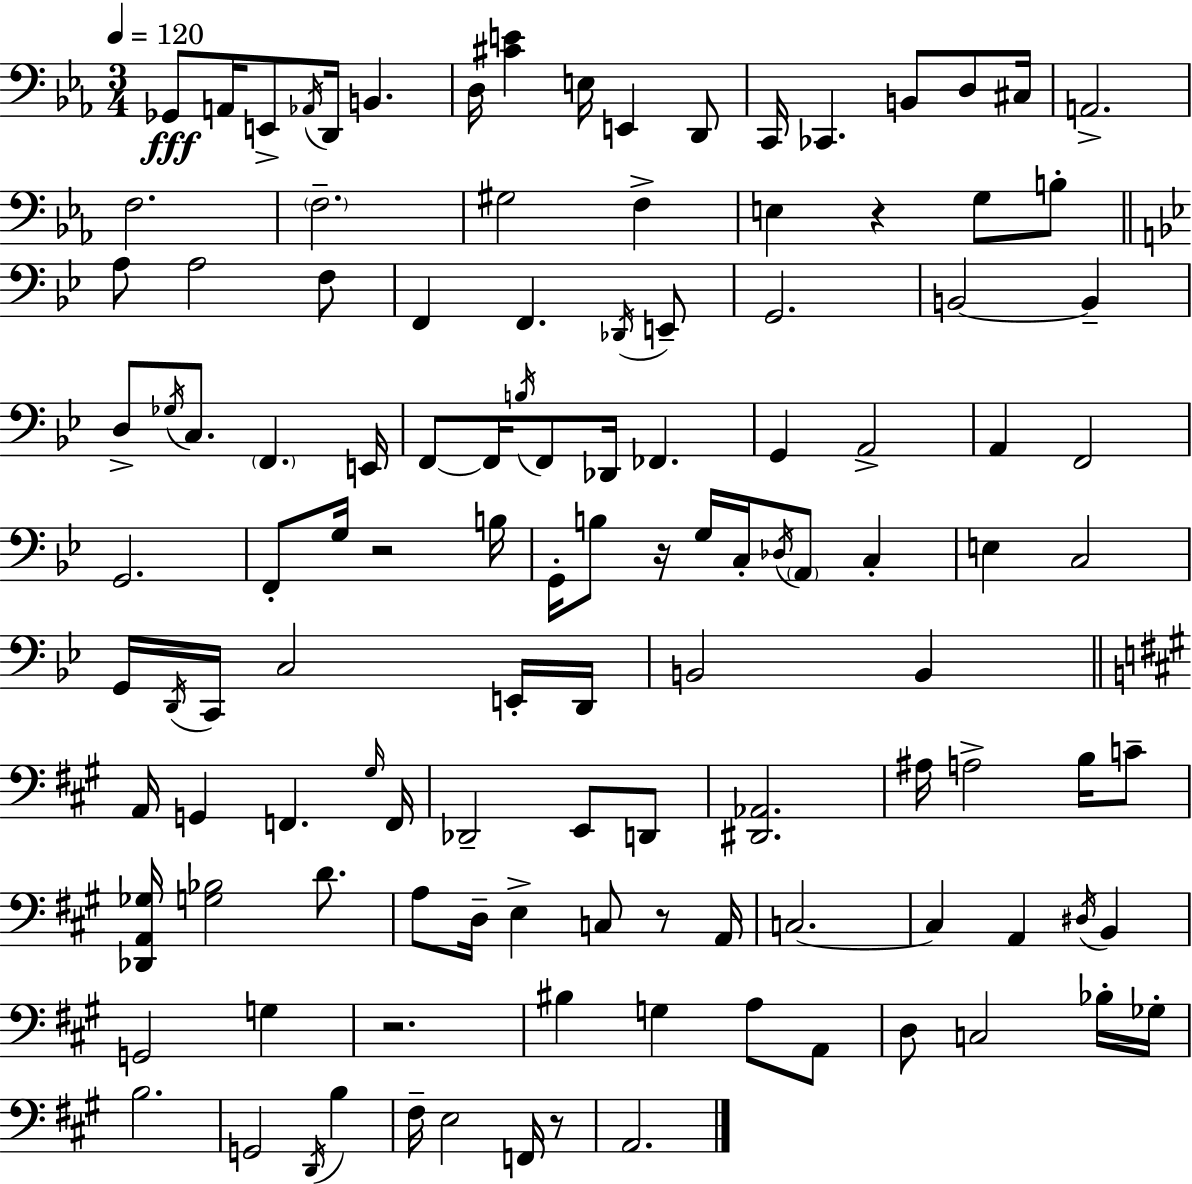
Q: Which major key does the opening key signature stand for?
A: Eb major